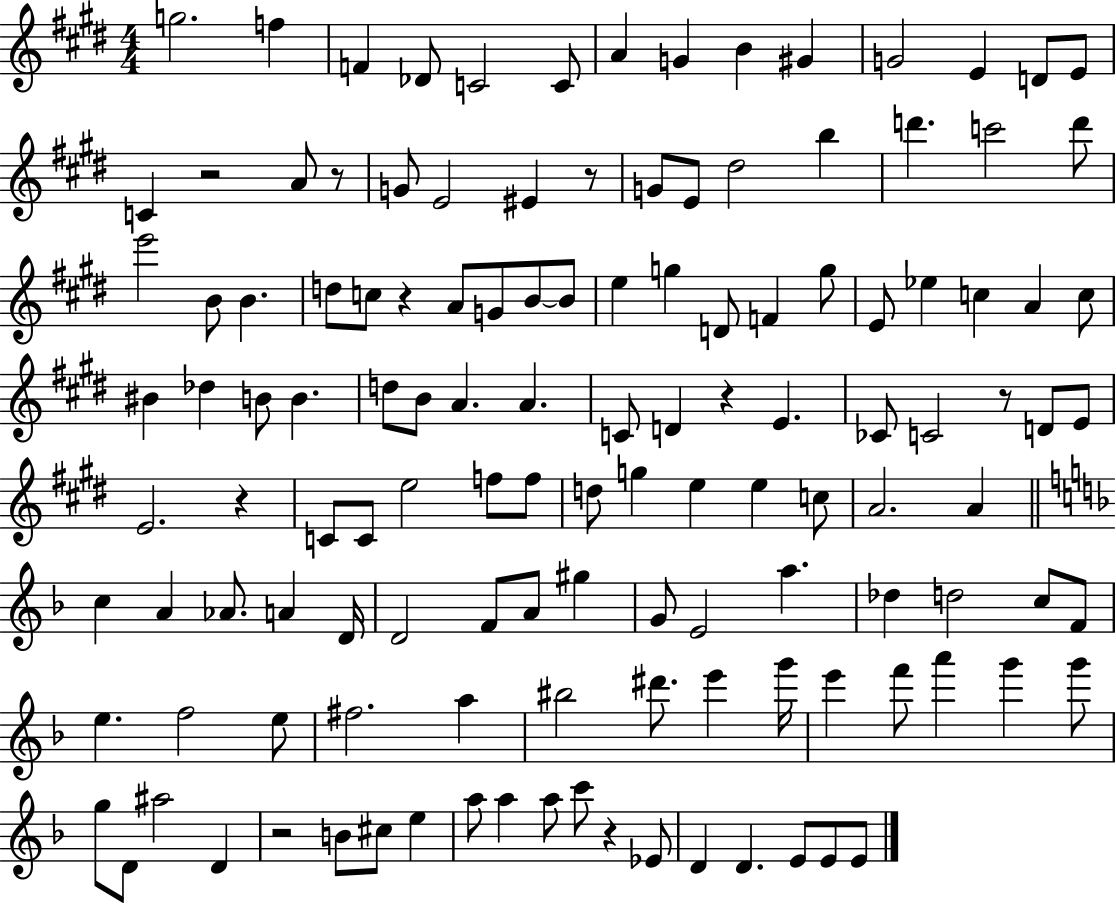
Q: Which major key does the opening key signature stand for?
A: E major